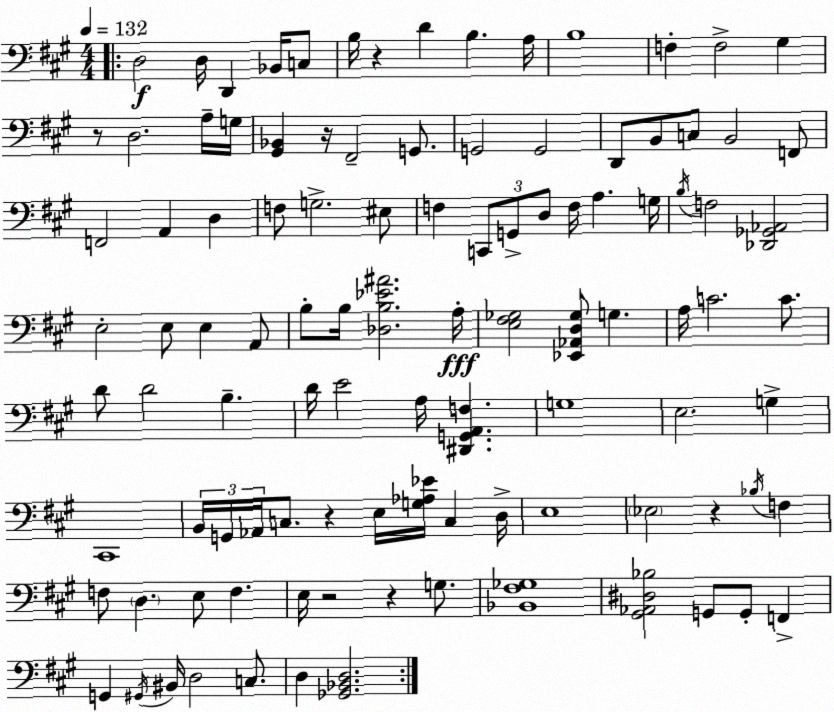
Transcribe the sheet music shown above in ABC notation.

X:1
T:
M:4/4
L:1/8
Q:1/4=132
K:A clef=bass
|: !f!D,4 D,/2 D,,2 _B,,/2 =C, | B,/2 z2 D2 B,3 A,/2 | B,8 | .=F,2 !accent!=F,4 G,2 |
z D,6 !tenuto!A,/2 =G,/2 | [G,,_B,,]2 z/2 !tenuto!F,,4 =G,,3/2 | =G,,4 =G,,4 | D,, B,, =C, B,,4 =F,, |
=F,,4 A,,2 D,2 | =F, !accent!=G,6 ^E, | =F,2 (3=C,, !accent!=G,, D, =F,/2 A,3 =G,/2 | {/B,/2} =F,4 [_D,,_G,,_A,,]4 |
.E,4 E, E,2 A,, | .B, B,/2 [_D,B,_E^A]6 !fff!.=A,/2 | [E,F,_G,]4 [_E,,_A,,D,_G,] =G,3 | A,/2 =C6 =C3/2 |
D D4 !tenuto!B,3 | D/2 E4 A,/2 [^D,,=G,,A,,=F,]3 | =G,8 | E,6 !accent!=G,2 |
C,,8 | (3B,,/2 =G,,/2 _A,,/2 =C,3/2 z2 E,/2 [=G,_A,_E]/2 =C,2 !accent!D,/2 | E,8 | _E,4 z2 {/_B,/2} =F,2 |
=F, D,3 E, =F,3 | E,/2 z4 z2 =G,3/2 | [_B,,F,_G,]8 | [G,,_A,,^D,_B,]4 =G,, .=G,, !accent!=F,,2 |
=G,,2 {/^G,,/2} ^B,,/2 D,4 =C,3/2 | D,2 [_G,,_B,,D,]6 :|